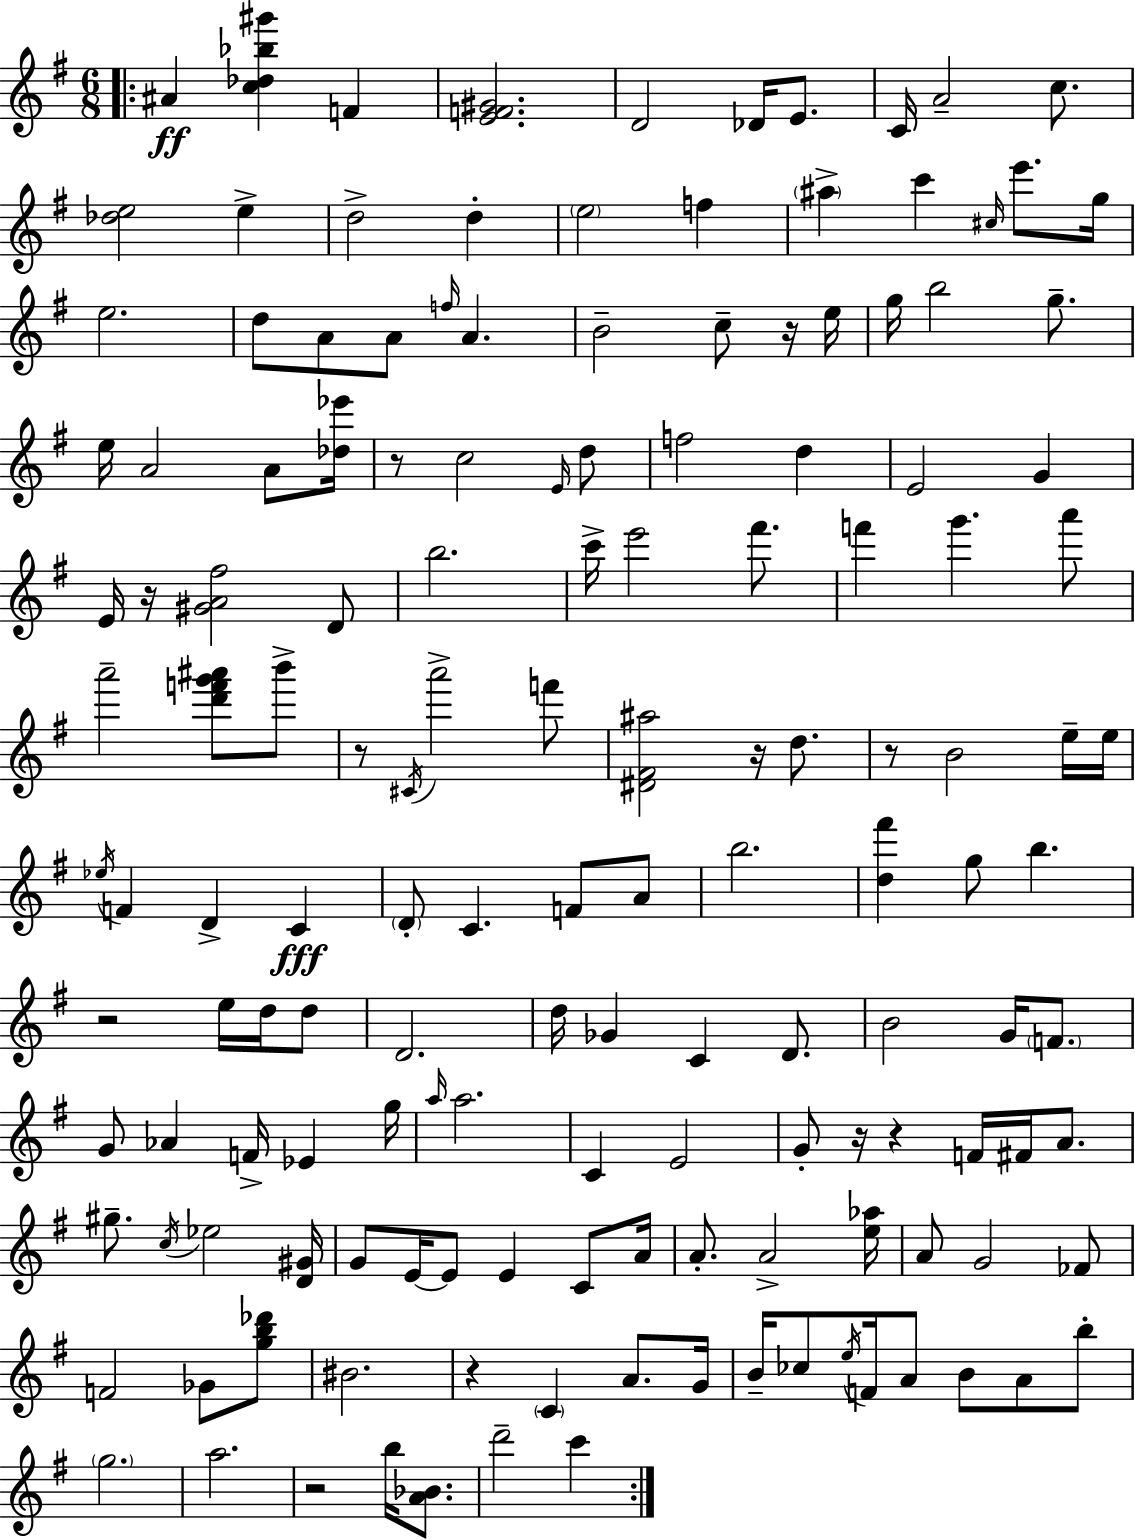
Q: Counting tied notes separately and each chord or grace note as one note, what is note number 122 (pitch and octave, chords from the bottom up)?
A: C4